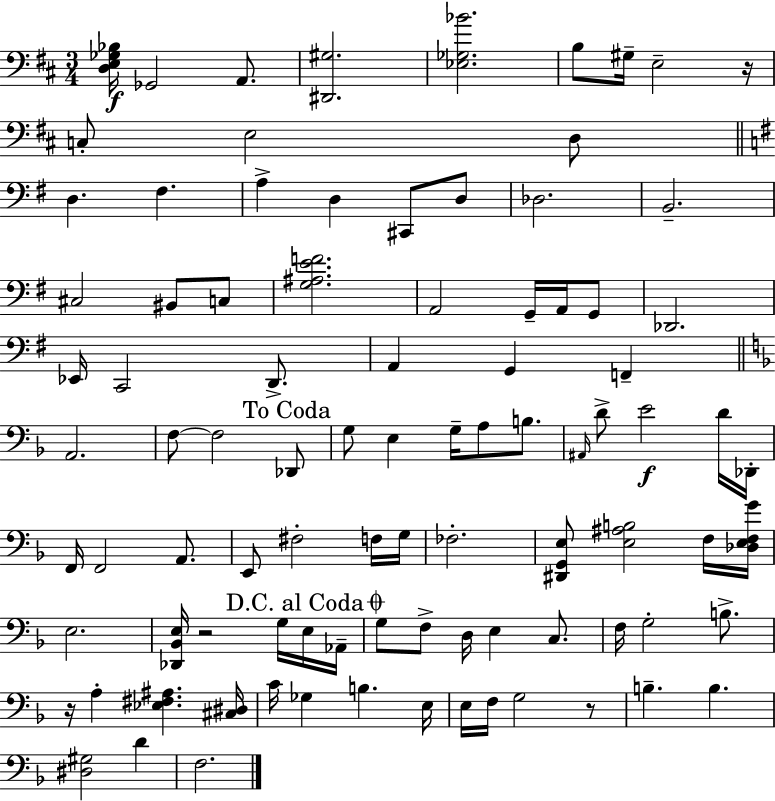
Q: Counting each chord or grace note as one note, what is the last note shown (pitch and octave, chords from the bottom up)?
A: F3